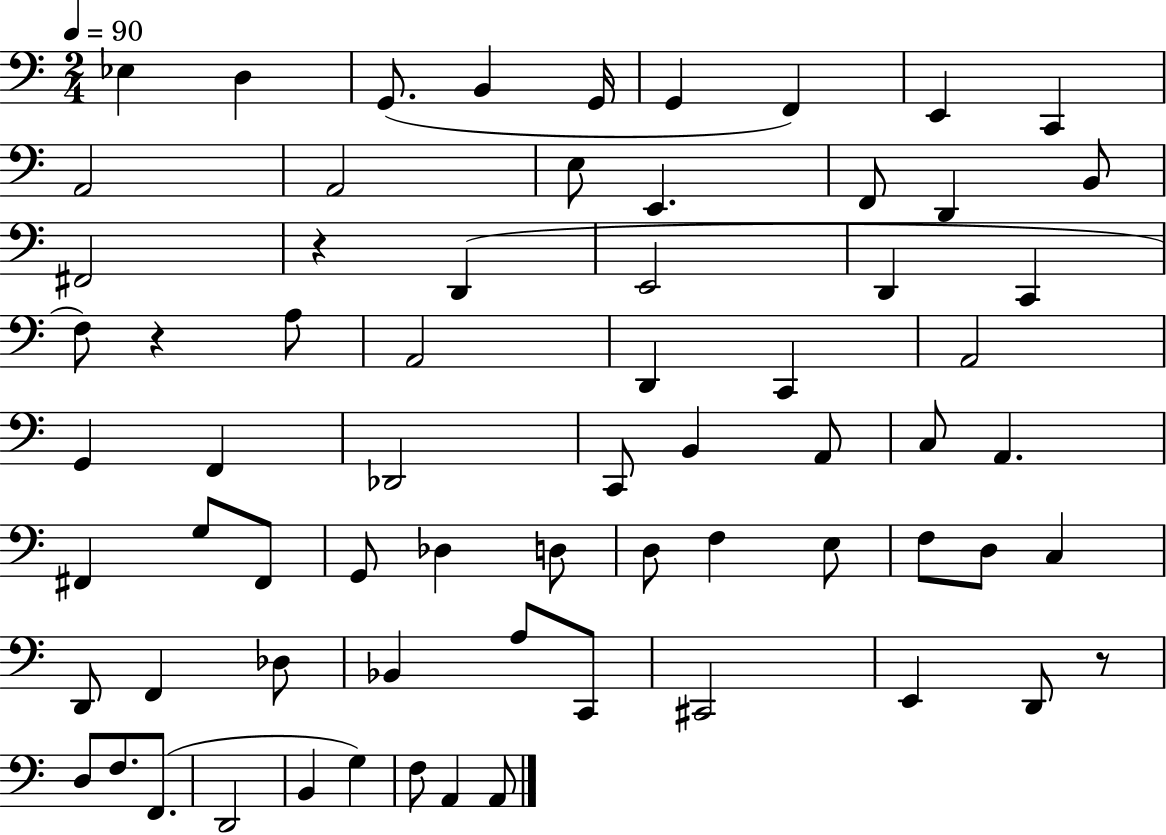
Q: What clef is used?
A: bass